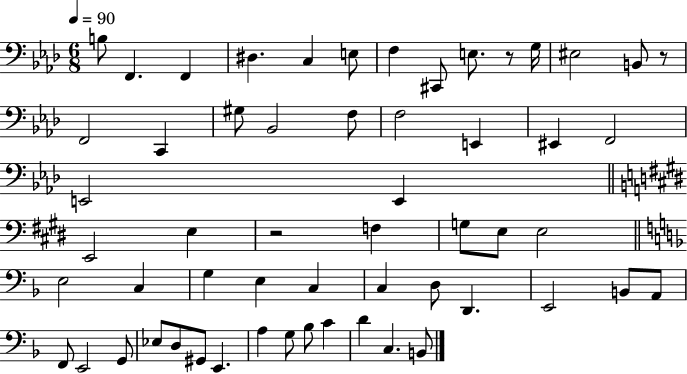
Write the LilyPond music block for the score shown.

{
  \clef bass
  \numericTimeSignature
  \time 6/8
  \key aes \major
  \tempo 4 = 90
  b8 f,4. f,4 | dis4. c4 e8 | f4 cis,8 e8. r8 g16 | eis2 b,8 r8 | \break f,2 c,4 | gis8 bes,2 f8 | f2 e,4 | eis,4 f,2 | \break e,2 e,4 | \bar "||" \break \key e \major e,2 e4 | r2 f4 | g8 e8 e2 | \bar "||" \break \key f \major e2 c4 | g4 e4 c4 | c4 d8 d,4. | e,2 b,8 a,8 | \break f,8 e,2 g,8 | ees8 d8 gis,8 e,4. | a4 g8 bes8 c'4 | d'4 c4. b,8 | \break \bar "|."
}